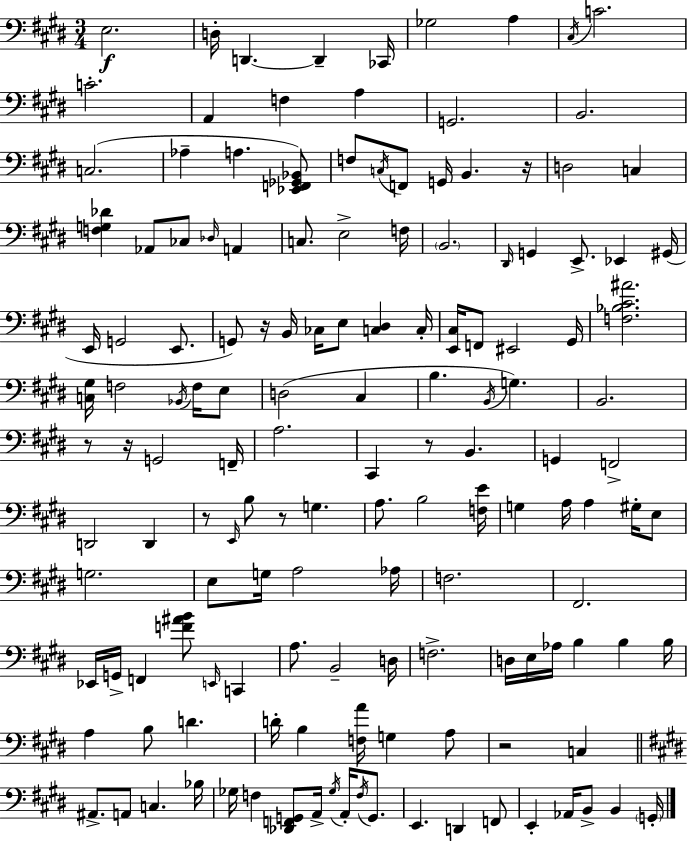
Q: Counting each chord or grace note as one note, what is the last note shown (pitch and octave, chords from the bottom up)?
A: G2